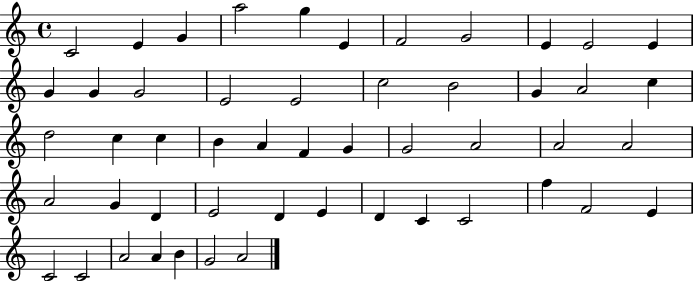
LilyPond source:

{
  \clef treble
  \time 4/4
  \defaultTimeSignature
  \key c \major
  c'2 e'4 g'4 | a''2 g''4 e'4 | f'2 g'2 | e'4 e'2 e'4 | \break g'4 g'4 g'2 | e'2 e'2 | c''2 b'2 | g'4 a'2 c''4 | \break d''2 c''4 c''4 | b'4 a'4 f'4 g'4 | g'2 a'2 | a'2 a'2 | \break a'2 g'4 d'4 | e'2 d'4 e'4 | d'4 c'4 c'2 | f''4 f'2 e'4 | \break c'2 c'2 | a'2 a'4 b'4 | g'2 a'2 | \bar "|."
}